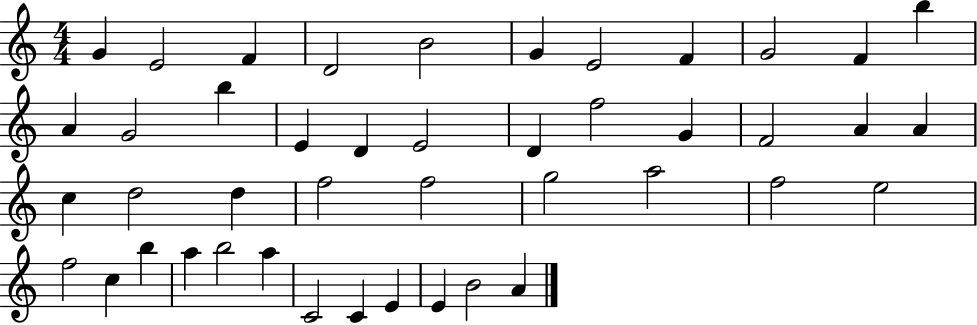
{
  \clef treble
  \numericTimeSignature
  \time 4/4
  \key c \major
  g'4 e'2 f'4 | d'2 b'2 | g'4 e'2 f'4 | g'2 f'4 b''4 | \break a'4 g'2 b''4 | e'4 d'4 e'2 | d'4 f''2 g'4 | f'2 a'4 a'4 | \break c''4 d''2 d''4 | f''2 f''2 | g''2 a''2 | f''2 e''2 | \break f''2 c''4 b''4 | a''4 b''2 a''4 | c'2 c'4 e'4 | e'4 b'2 a'4 | \break \bar "|."
}